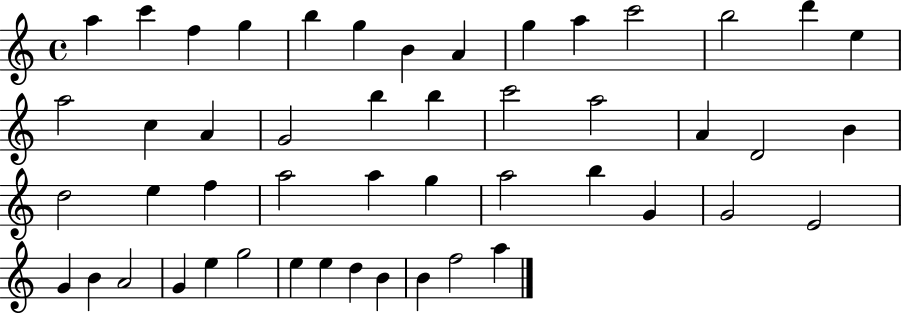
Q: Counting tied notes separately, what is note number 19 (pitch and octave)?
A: B5